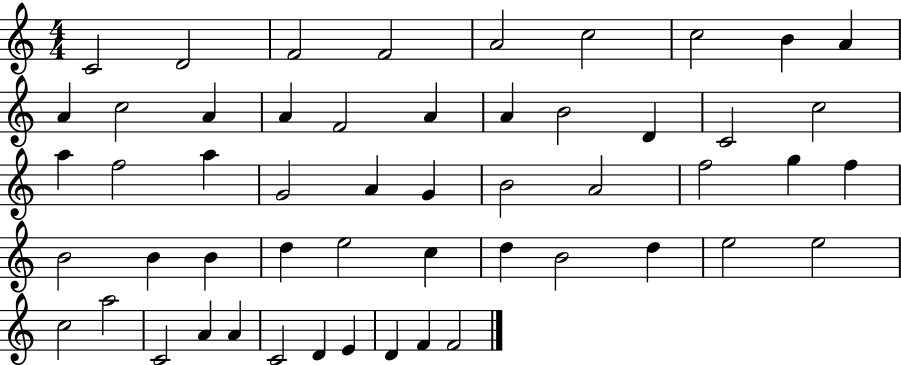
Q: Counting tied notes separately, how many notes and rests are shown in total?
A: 53